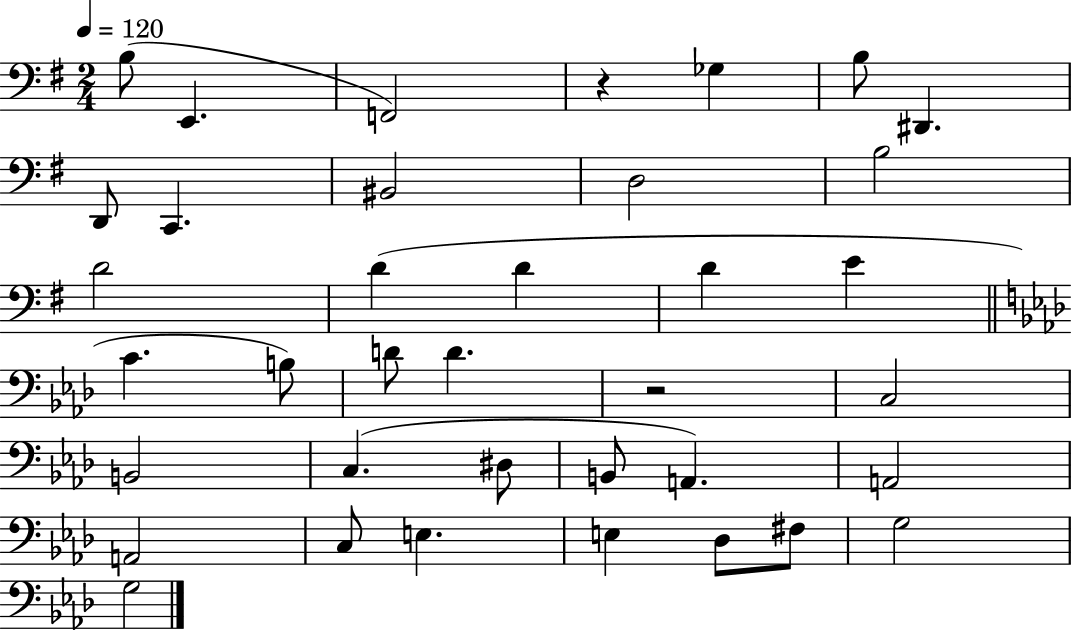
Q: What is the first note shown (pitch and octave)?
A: B3